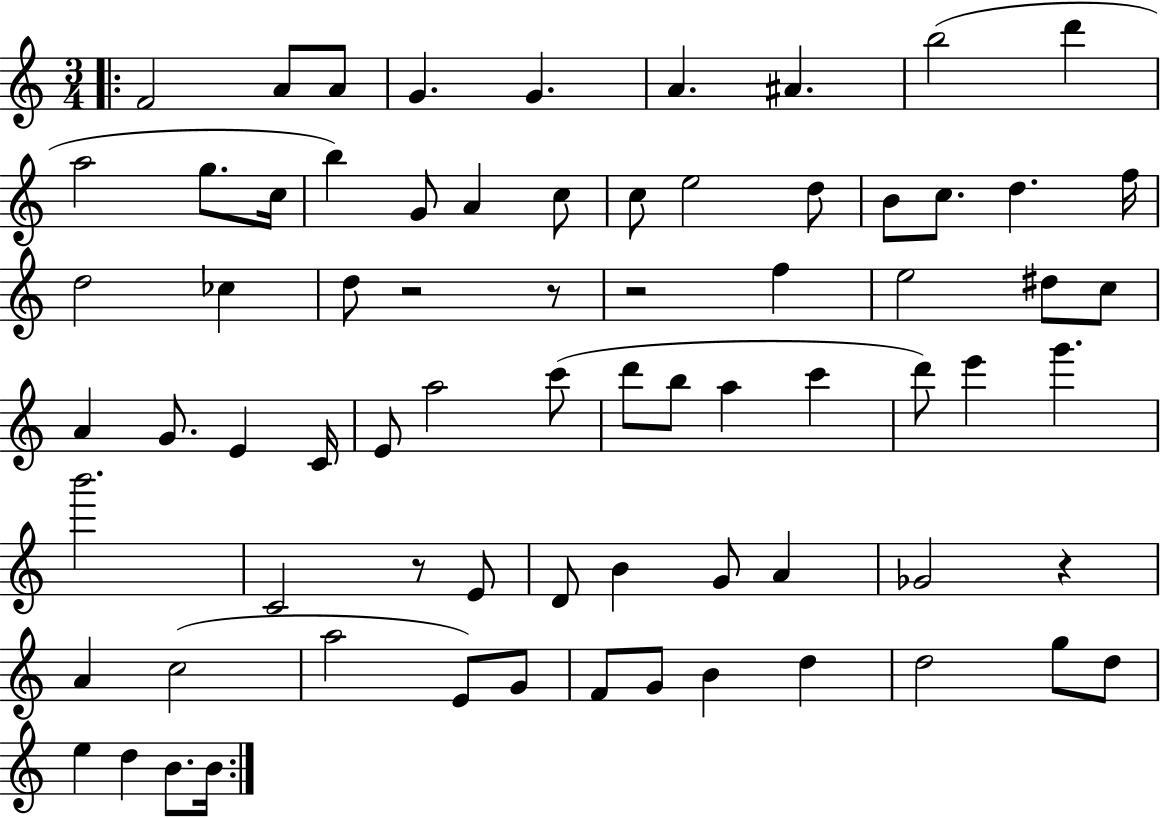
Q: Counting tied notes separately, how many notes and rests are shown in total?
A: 73